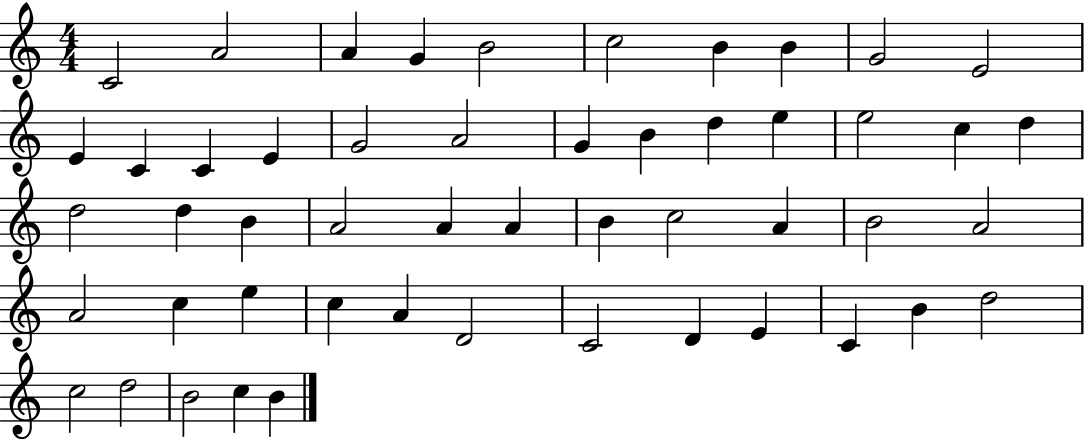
{
  \clef treble
  \numericTimeSignature
  \time 4/4
  \key c \major
  c'2 a'2 | a'4 g'4 b'2 | c''2 b'4 b'4 | g'2 e'2 | \break e'4 c'4 c'4 e'4 | g'2 a'2 | g'4 b'4 d''4 e''4 | e''2 c''4 d''4 | \break d''2 d''4 b'4 | a'2 a'4 a'4 | b'4 c''2 a'4 | b'2 a'2 | \break a'2 c''4 e''4 | c''4 a'4 d'2 | c'2 d'4 e'4 | c'4 b'4 d''2 | \break c''2 d''2 | b'2 c''4 b'4 | \bar "|."
}